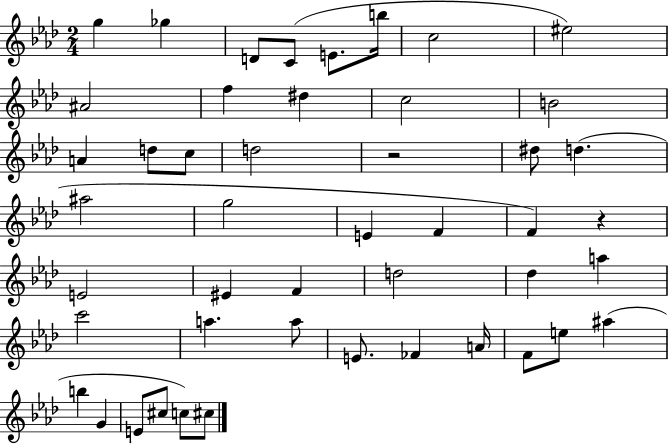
{
  \clef treble
  \numericTimeSignature
  \time 2/4
  \key aes \major
  g''4 ges''4 | d'8 c'8( e'8. b''16 | c''2 | eis''2) | \break ais'2 | f''4 dis''4 | c''2 | b'2 | \break a'4 d''8 c''8 | d''2 | r2 | dis''8 d''4.( | \break ais''2 | g''2 | e'4 f'4 | f'4) r4 | \break e'2 | eis'4 f'4 | d''2 | des''4 a''4 | \break c'''2 | a''4. a''8 | e'8. fes'4 a'16 | f'8 e''8 ais''4( | \break b''4 g'4 | e'8 cis''8 c''8) cis''8 | \bar "|."
}